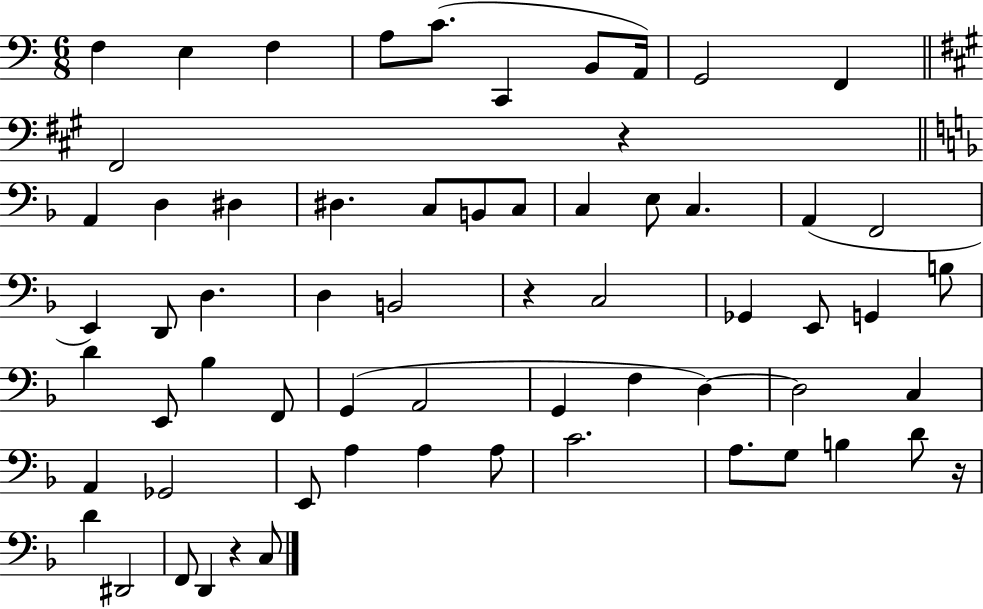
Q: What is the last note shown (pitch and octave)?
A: C3